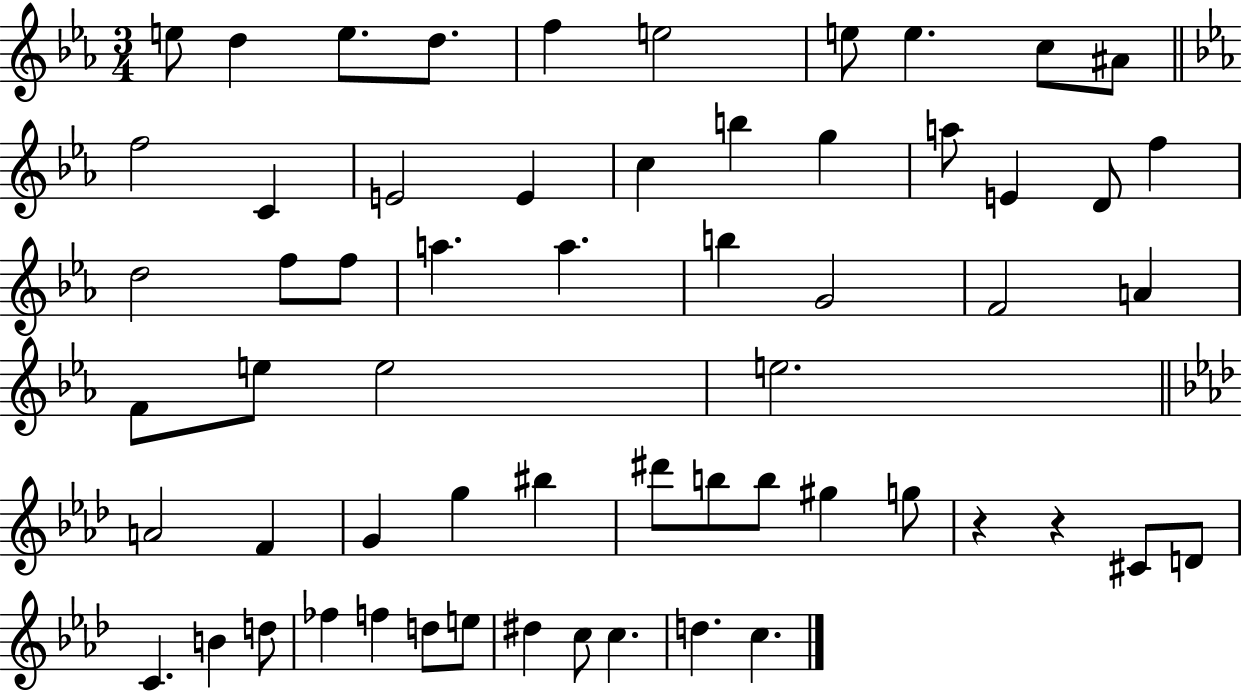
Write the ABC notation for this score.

X:1
T:
M:3/4
L:1/8
K:Eb
=e d2 =e3/2 d3/2 | f2 =e4 | =e =e3 c ^A ||
K:Eb
f4 C2 | =E4 =E2 | c2 =b2 g2 | =a =E2 D f2 |
d4 f f | =a3 =a3 | =b2 G4 | F4 =A2 |
F =e =e4 | =e6 ||
K:Ab
=A4 F2 | G2 g2 ^b2 | ^d' =b =b ^g2 =g | z2 z2 ^C =D |
C3 =B2 =d | _f2 =f2 =d =e | ^d2 c c3 | =d3 c3 |]